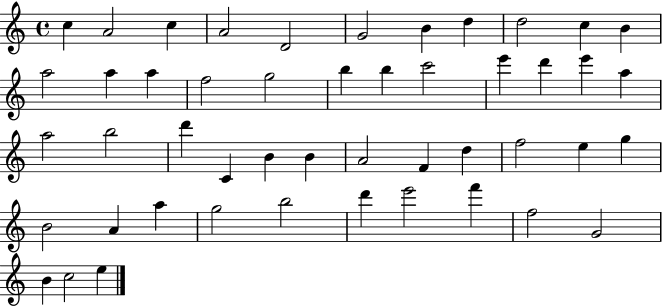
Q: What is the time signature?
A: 4/4